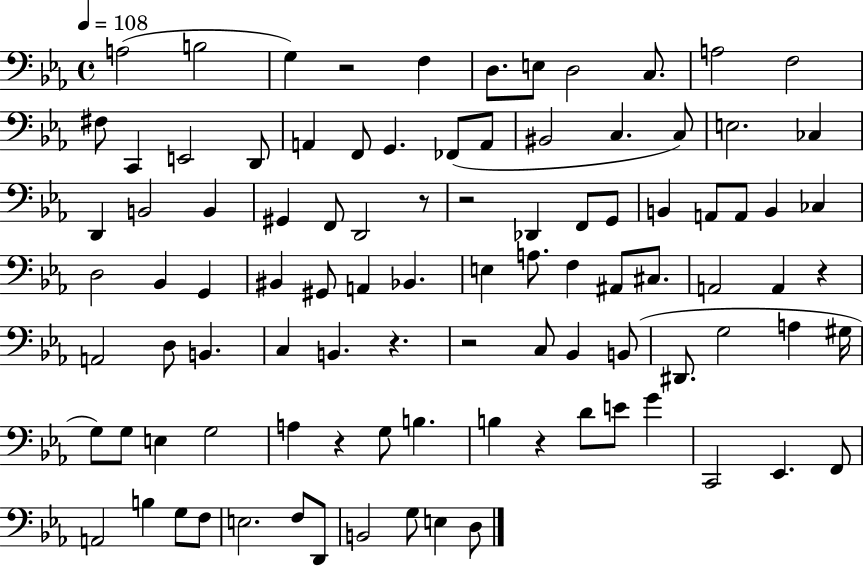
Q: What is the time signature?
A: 4/4